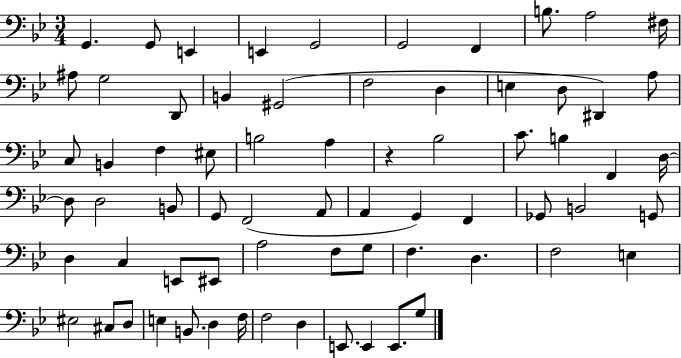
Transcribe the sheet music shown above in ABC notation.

X:1
T:
M:3/4
L:1/8
K:Bb clef=bass
G,,3 G,, =E,,2 | =E,,2 G,,4 | G,,4 F,,2 | =B,3/2 A,4 ^F,/2 |
^A, G,4 D,, | =B,,2 (^G,,4 | F,4 D,2 | =E,2 D, ^D,,2) A, |
C, =B,,2 F,2 ^E, | =B,4 A,2 | z2 B,4 | C3/2 =B,2 F,,2 D,/2- |
D, D,4 =B,, | G,, (F,,4 A,, | A,,2 G,,2) F,,2 | _G,, =B,,4 =G,, |
D,2 C,2 =E,, ^E,, | A,4 F, G, | F,3 D,3 | F,4 =E,2 |
^E,4 ^C, D, | =E,2 =B,,3/2 D,2 F,/2 | F,4 D,2 | =E,,3/2 =E,,2 =E,,3/2 G, |]